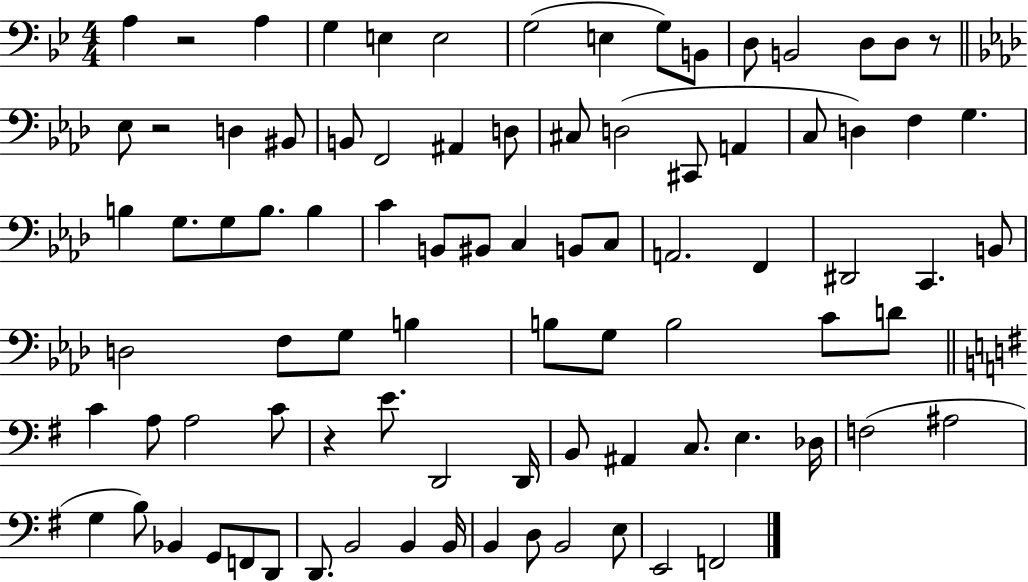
A3/q R/h A3/q G3/q E3/q E3/h G3/h E3/q G3/e B2/e D3/e B2/h D3/e D3/e R/e Eb3/e R/h D3/q B#2/e B2/e F2/h A#2/q D3/e C#3/e D3/h C#2/e A2/q C3/e D3/q F3/q G3/q. B3/q G3/e. G3/e B3/e. B3/q C4/q B2/e B#2/e C3/q B2/e C3/e A2/h. F2/q D#2/h C2/q. B2/e D3/h F3/e G3/e B3/q B3/e G3/e B3/h C4/e D4/e C4/q A3/e A3/h C4/e R/q E4/e. D2/h D2/s B2/e A#2/q C3/e. E3/q. Db3/s F3/h A#3/h G3/q B3/e Bb2/q G2/e F2/e D2/e D2/e. B2/h B2/q B2/s B2/q D3/e B2/h E3/e E2/h F2/h